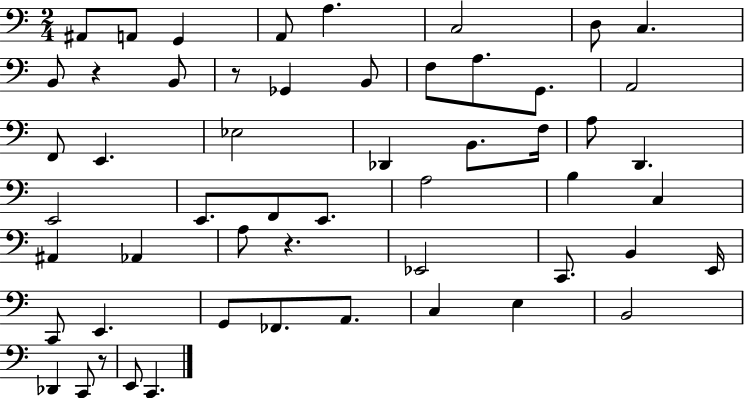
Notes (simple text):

A#2/e A2/e G2/q A2/e A3/q. C3/h D3/e C3/q. B2/e R/q B2/e R/e Gb2/q B2/e F3/e A3/e. G2/e. A2/h F2/e E2/q. Eb3/h Db2/q B2/e. F3/s A3/e D2/q. E2/h E2/e. F2/e E2/e. A3/h B3/q C3/q A#2/q Ab2/q A3/e R/q. Eb2/h C2/e. B2/q E2/s C2/e E2/q. G2/e Fb2/e. A2/e. C3/q E3/q B2/h Db2/q C2/e R/e E2/e C2/q.